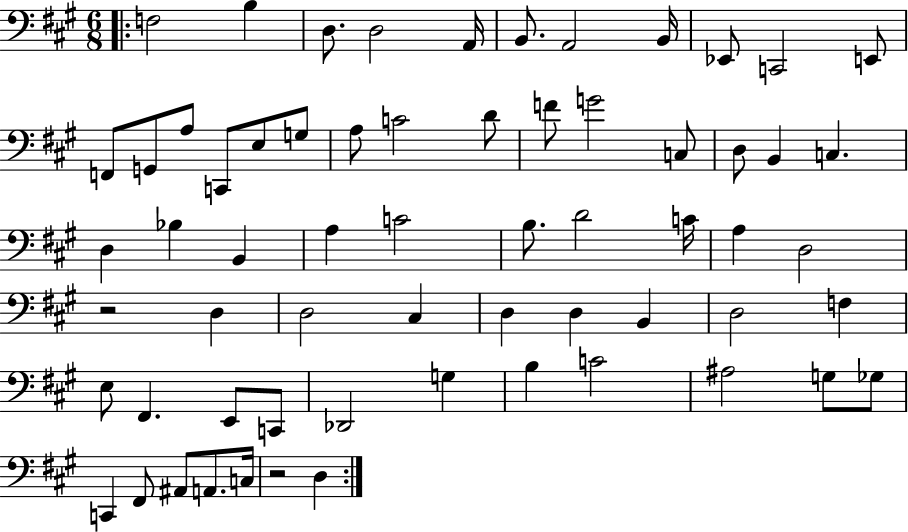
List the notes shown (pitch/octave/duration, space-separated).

F3/h B3/q D3/e. D3/h A2/s B2/e. A2/h B2/s Eb2/e C2/h E2/e F2/e G2/e A3/e C2/e E3/e G3/e A3/e C4/h D4/e F4/e G4/h C3/e D3/e B2/q C3/q. D3/q Bb3/q B2/q A3/q C4/h B3/e. D4/h C4/s A3/q D3/h R/h D3/q D3/h C#3/q D3/q D3/q B2/q D3/h F3/q E3/e F#2/q. E2/e C2/e Db2/h G3/q B3/q C4/h A#3/h G3/e Gb3/e C2/q F#2/e A#2/e A2/e. C3/s R/h D3/q